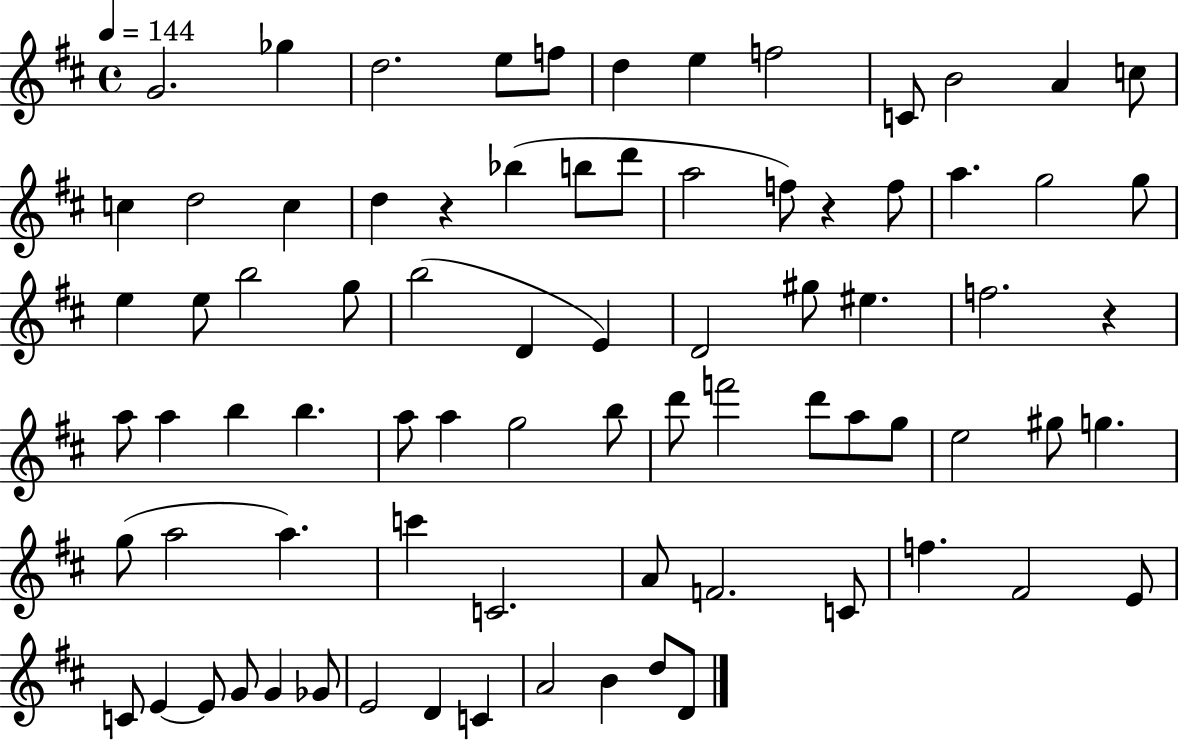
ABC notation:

X:1
T:
M:C
L:1/8
Q:1/4=144
K:D
G6 _g2 | d6 e =f | d2 e2 =f4 | =C B4 A2 =c |
=c2 d4 =c2 | d2 z2 (_b2 =b d' | a4 =f) z2 =f | a3 g4 g |
e2 e b4 g | (b4 D2 E2) | D4 ^g ^e3 | =f6 z2 |
a a2 b2 b3 | a a2 g4 b | d' =f'4 d' a g | e4 ^g =g3 |
(g a4 a3) | =c'2 =C6 | A =F6 =C | =f3 ^F4 E |
=C E2- E G G2 _G | E4 D2 =C2 | A4 B2 d D |]